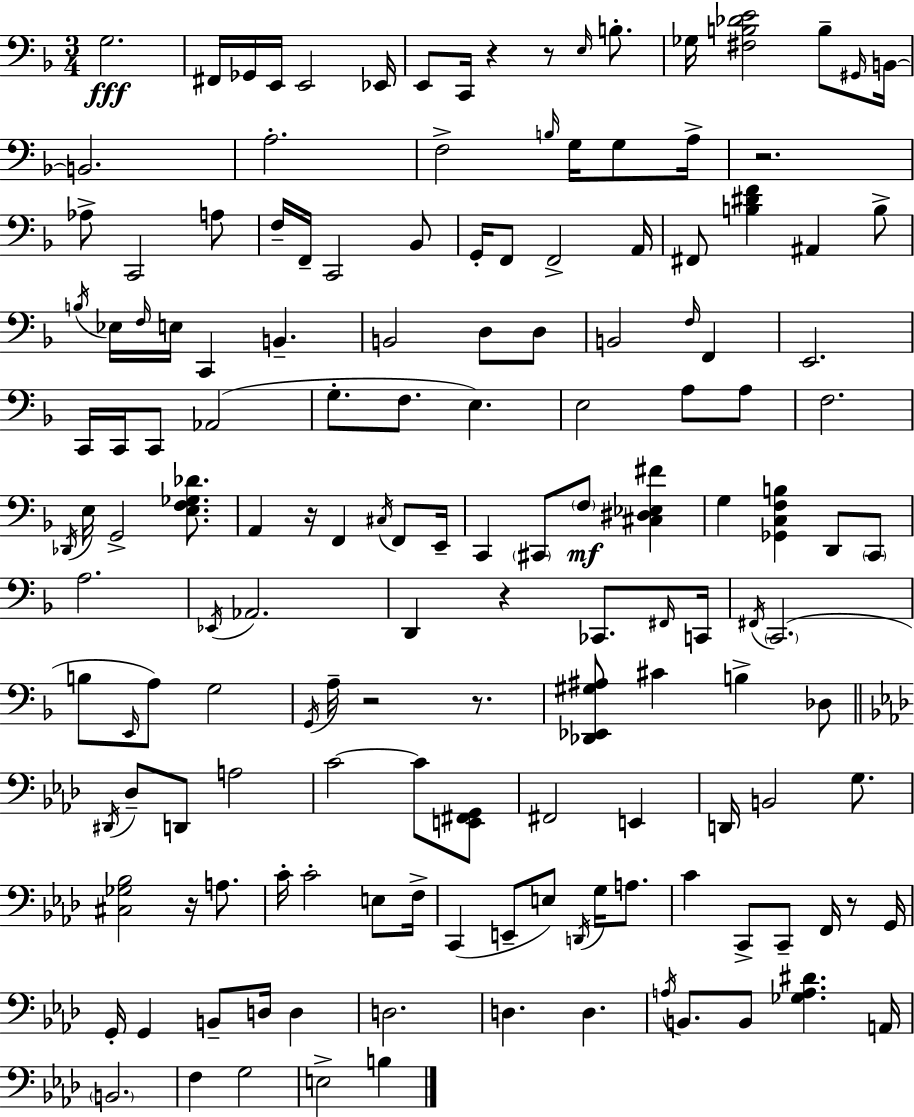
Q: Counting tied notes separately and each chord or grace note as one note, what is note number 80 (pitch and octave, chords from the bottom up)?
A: Eb2